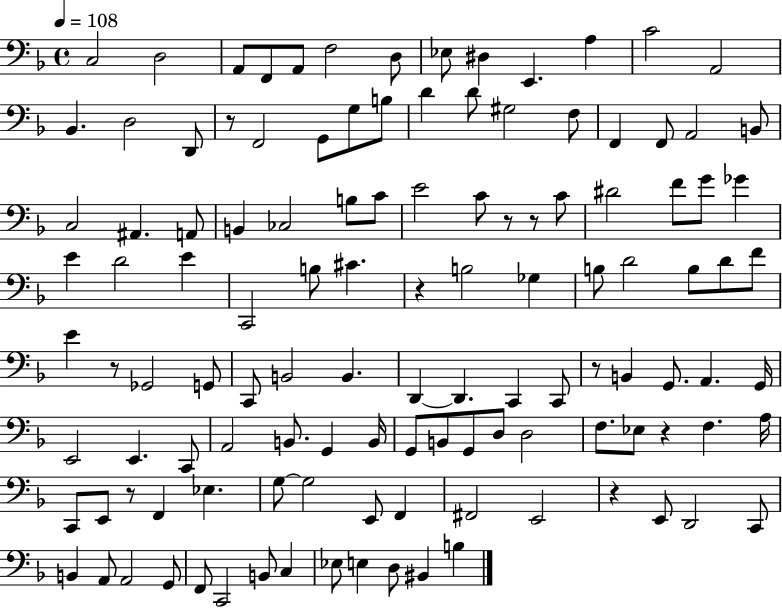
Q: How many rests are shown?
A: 9